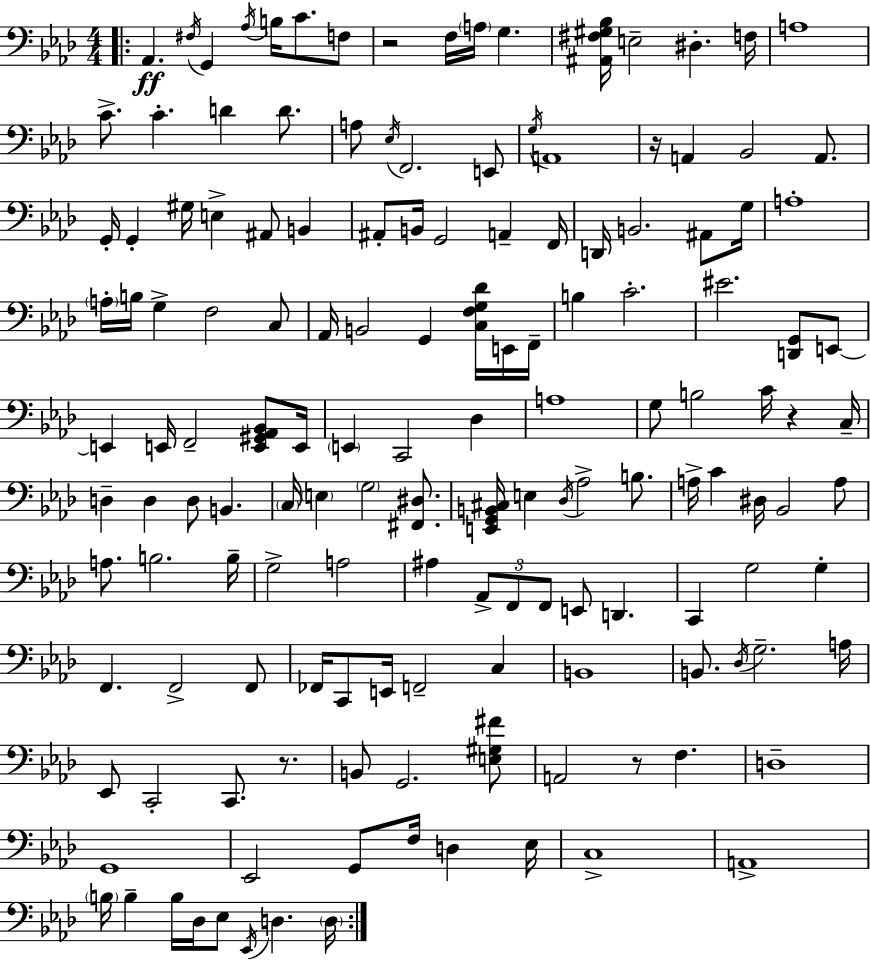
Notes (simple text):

Ab2/q. {F#3/s} G2/q {Ab3/s} B3/s C4/e. F3/e R/h F3/s A3/s G3/q. [A#2,F#3,G#3,Bb3]/s E3/h D#3/q. F3/s A3/w C4/e. C4/q. D4/q D4/e. A3/e {Eb3/s} F2/h. E2/e {G3/s} A2/w R/s A2/q Bb2/h A2/e. G2/s G2/q G#3/s E3/q A#2/e B2/q A#2/e B2/s G2/h A2/q F2/s D2/s B2/h. A#2/e G3/s A3/w A3/s B3/s G3/q F3/h C3/e Ab2/s B2/h G2/q [C3,F3,G3,Db4]/s E2/s F2/s B3/q C4/h. E#4/h. [D2,G2]/e E2/e E2/q E2/s F2/h [E2,G#2,Ab2,Bb2]/e E2/s E2/q C2/h Db3/q A3/w G3/e B3/h C4/s R/q C3/s D3/q D3/q D3/e B2/q. C3/s E3/q G3/h [F#2,D#3]/e. [E2,G2,B2,C#3]/s E3/q {Db3/s} Ab3/h B3/e. A3/s C4/q D#3/s Bb2/h A3/e A3/e. B3/h. B3/s G3/h A3/h A#3/q 3(Ab2/e F2/e F2/e) E2/e D2/q. C2/q G3/h G3/q F2/q. F2/h F2/e Fb2/s C2/e E2/s F2/h C3/q B2/w B2/e. {Db3/s} G3/h. A3/s Eb2/e C2/h C2/e. R/e. B2/e G2/h. [E3,G#3,F#4]/e A2/h R/e F3/q. D3/w G2/w Eb2/h G2/e F3/s D3/q Eb3/s C3/w A2/w B3/s B3/q B3/s Db3/s Eb3/e {Eb2/s} D3/q. D3/s